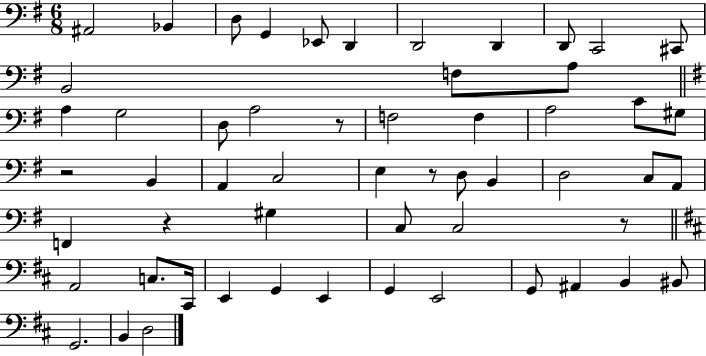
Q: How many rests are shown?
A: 5